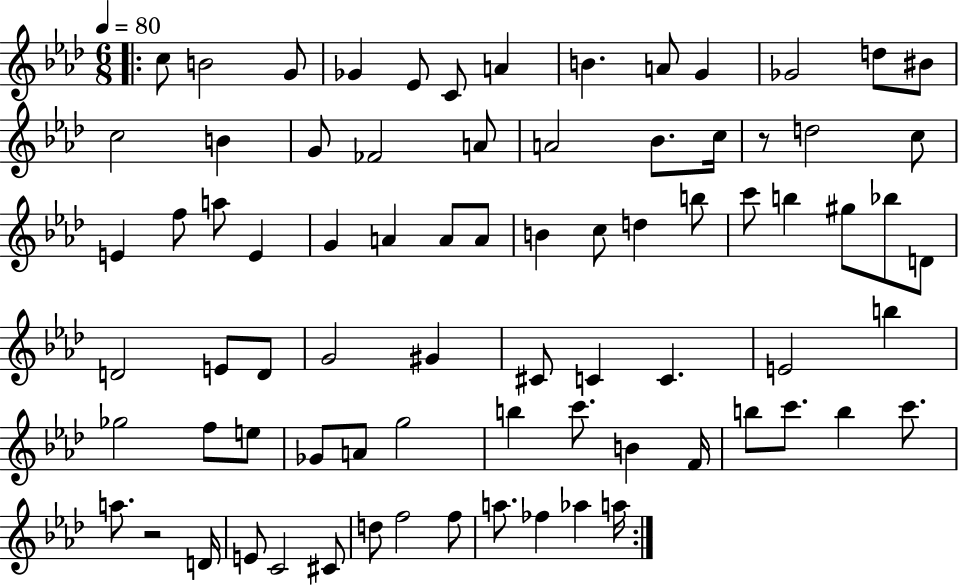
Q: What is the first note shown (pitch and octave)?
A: C5